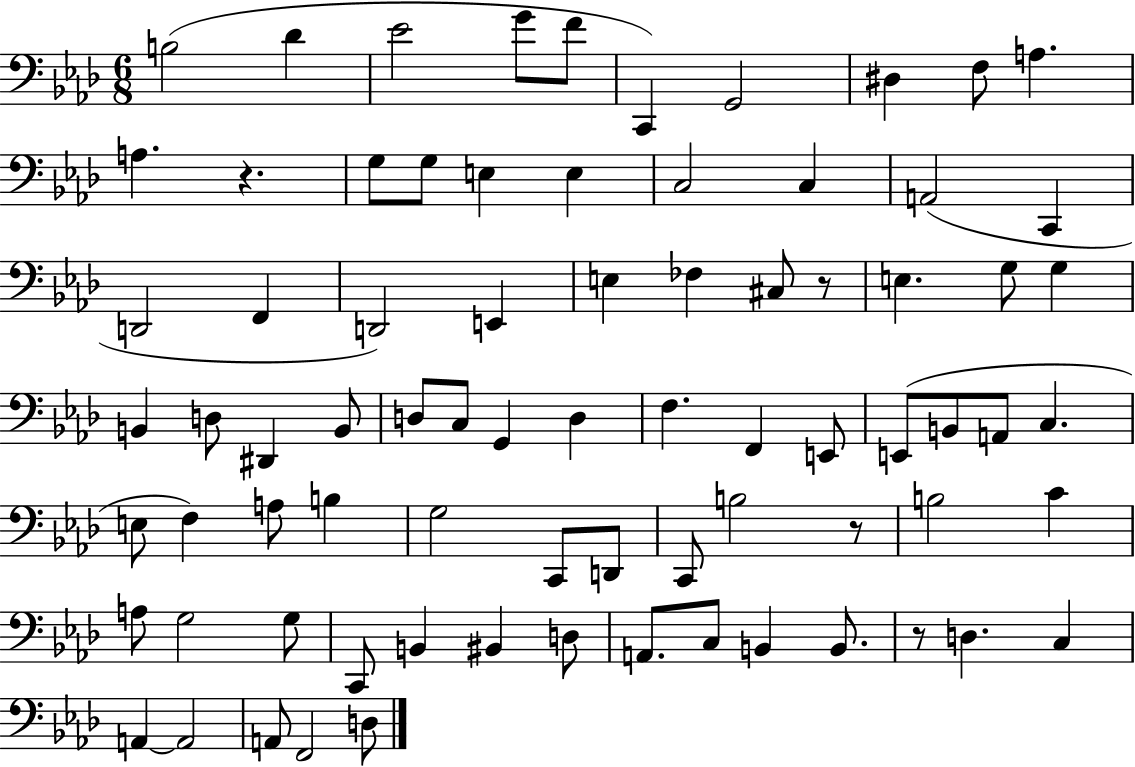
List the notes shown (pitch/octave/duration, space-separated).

B3/h Db4/q Eb4/h G4/e F4/e C2/q G2/h D#3/q F3/e A3/q. A3/q. R/q. G3/e G3/e E3/q E3/q C3/h C3/q A2/h C2/q D2/h F2/q D2/h E2/q E3/q Fb3/q C#3/e R/e E3/q. G3/e G3/q B2/q D3/e D#2/q B2/e D3/e C3/e G2/q D3/q F3/q. F2/q E2/e E2/e B2/e A2/e C3/q. E3/e F3/q A3/e B3/q G3/h C2/e D2/e C2/e B3/h R/e B3/h C4/q A3/e G3/h G3/e C2/e B2/q B#2/q D3/e A2/e. C3/e B2/q B2/e. R/e D3/q. C3/q A2/q A2/h A2/e F2/h D3/e